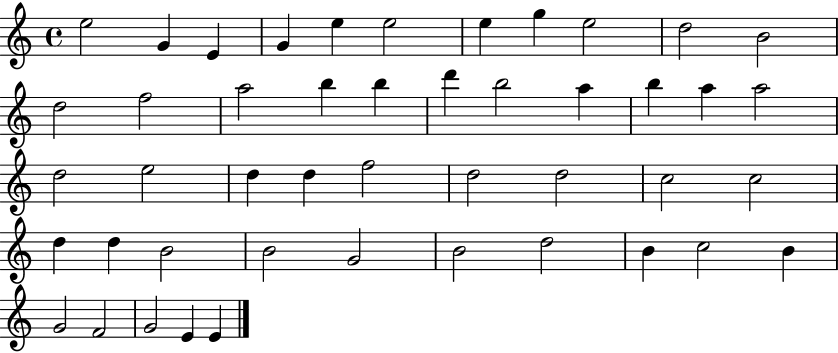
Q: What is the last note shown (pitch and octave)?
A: E4